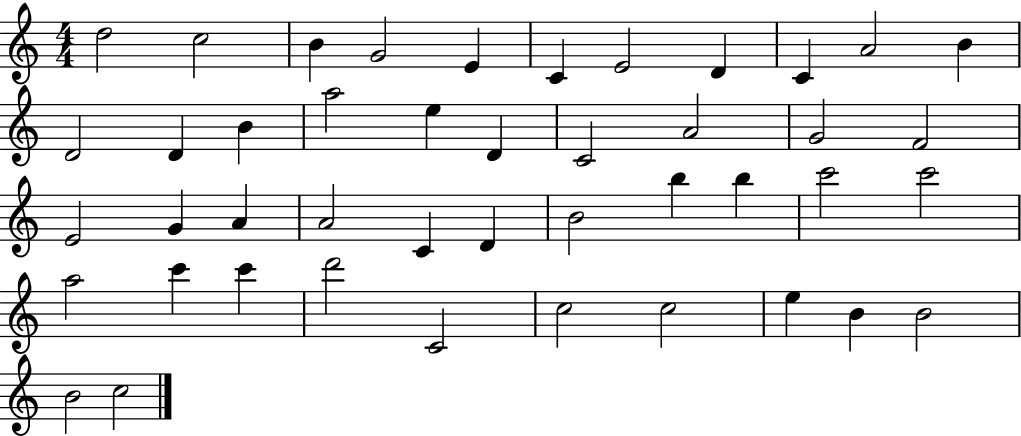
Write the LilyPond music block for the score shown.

{
  \clef treble
  \numericTimeSignature
  \time 4/4
  \key c \major
  d''2 c''2 | b'4 g'2 e'4 | c'4 e'2 d'4 | c'4 a'2 b'4 | \break d'2 d'4 b'4 | a''2 e''4 d'4 | c'2 a'2 | g'2 f'2 | \break e'2 g'4 a'4 | a'2 c'4 d'4 | b'2 b''4 b''4 | c'''2 c'''2 | \break a''2 c'''4 c'''4 | d'''2 c'2 | c''2 c''2 | e''4 b'4 b'2 | \break b'2 c''2 | \bar "|."
}